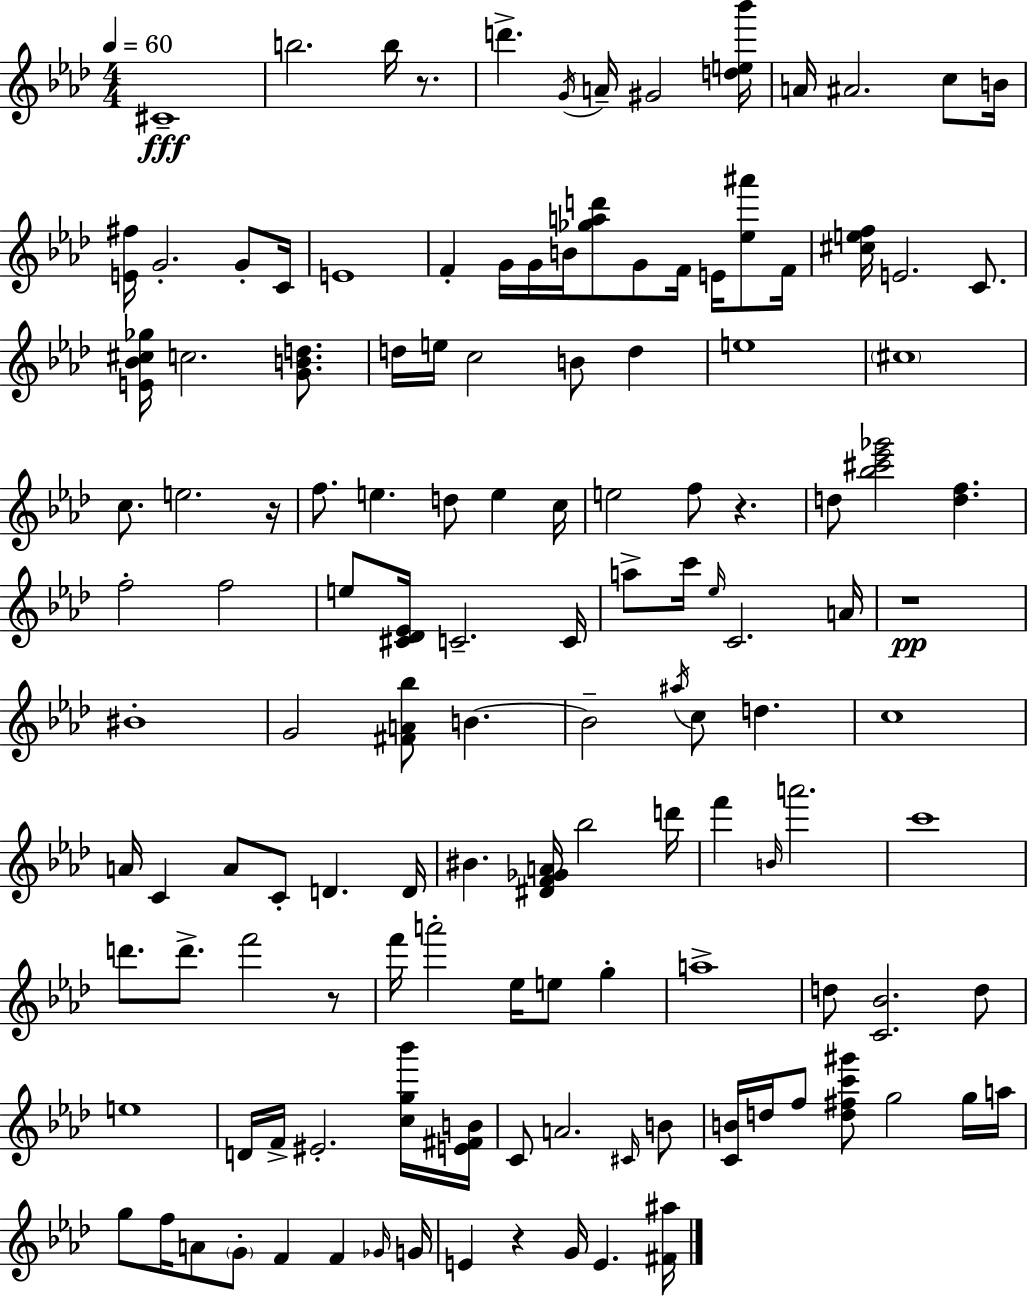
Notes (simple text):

C#4/w B5/h. B5/s R/e. D6/q. {G4/s} A4/s G#4/h [D5,E5,Bb6]/s A4/s A#4/h. C5/e B4/s [E4,F#5]/s G4/h. G4/e C4/s E4/w F4/q G4/s G4/s B4/s [Gb5,A5,D6]/e G4/e F4/s E4/s [Eb5,A#6]/e F4/s [C#5,E5,F5]/s E4/h. C4/e. [E4,Bb4,C#5,Gb5]/s C5/h. [G4,B4,D5]/e. D5/s E5/s C5/h B4/e D5/q E5/w C#5/w C5/e. E5/h. R/s F5/e. E5/q. D5/e E5/q C5/s E5/h F5/e R/q. D5/e [Bb5,C#6,Eb6,Gb6]/h [D5,F5]/q. F5/h F5/h E5/e [C#4,Db4,Eb4]/s C4/h. C4/s A5/e C6/s {Eb5/s} C4/h. A4/s R/w B#4/w G4/h [F#4,A4,Bb5]/e B4/q. B4/h {A#5/s} C5/e D5/q. C5/w A4/s C4/q A4/e C4/e D4/q. D4/s B#4/q. [D#4,F4,Gb4,A4]/s Bb5/h D6/s F6/q {B4/s} A6/h. C6/w D6/e. D6/e. F6/h R/e F6/s A6/h Eb5/s E5/e G5/q A5/w D5/e [C4,Bb4]/h. D5/e E5/w D4/s F4/s E#4/h. [C5,G5,Bb6]/s [E4,F#4,B4]/s C4/e A4/h. {C#4/s} B4/e [C4,B4]/s D5/s F5/e [D5,F#5,C6,G#6]/e G5/h G5/s A5/s G5/e F5/s A4/e G4/e F4/q F4/q {Gb4/s} G4/s E4/q R/q G4/s E4/q. [F#4,A#5]/s